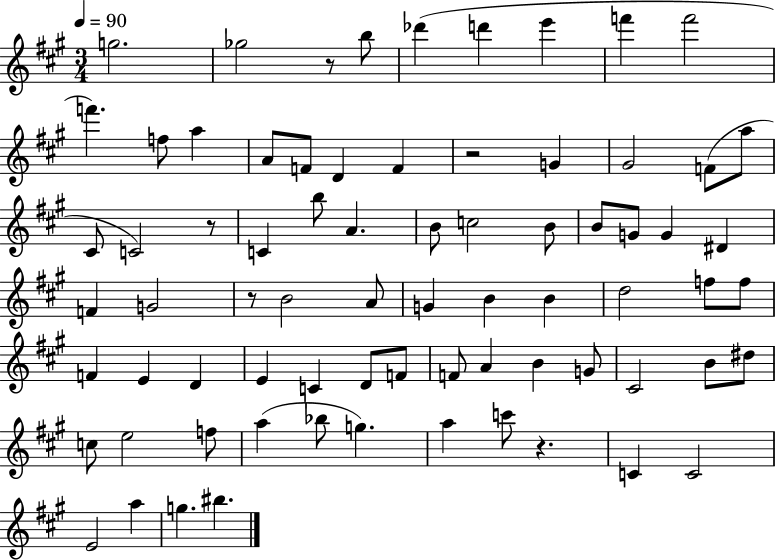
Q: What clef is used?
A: treble